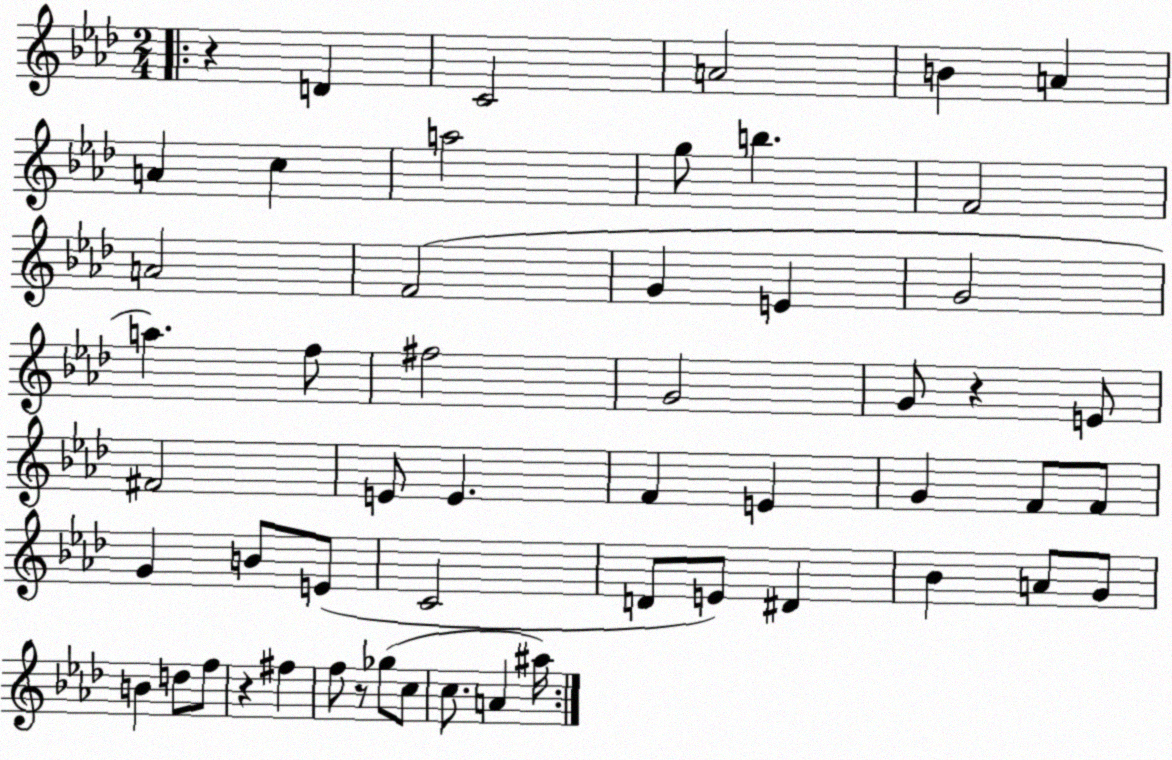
X:1
T:
M:2/4
L:1/8
K:Ab
|: z2 =D2 | C4 | =A4 | =B2 =A2 |
=A2 c2 | =a4 | g =b3 | F4 |
=A4 | (F4 | G2 =E2 | G4 |
=a3) f | ^f4 | G4 | G z2 =E |
^F4 | =E =E3 | F2 =E2 | G2 F F |
G2 =B (=E | C4 | =D =E) ^D2 | B2 =A G |
=B2 =d f | z2 ^f2 | f z (_g c | c3/2 =A2 ^a/2) :|